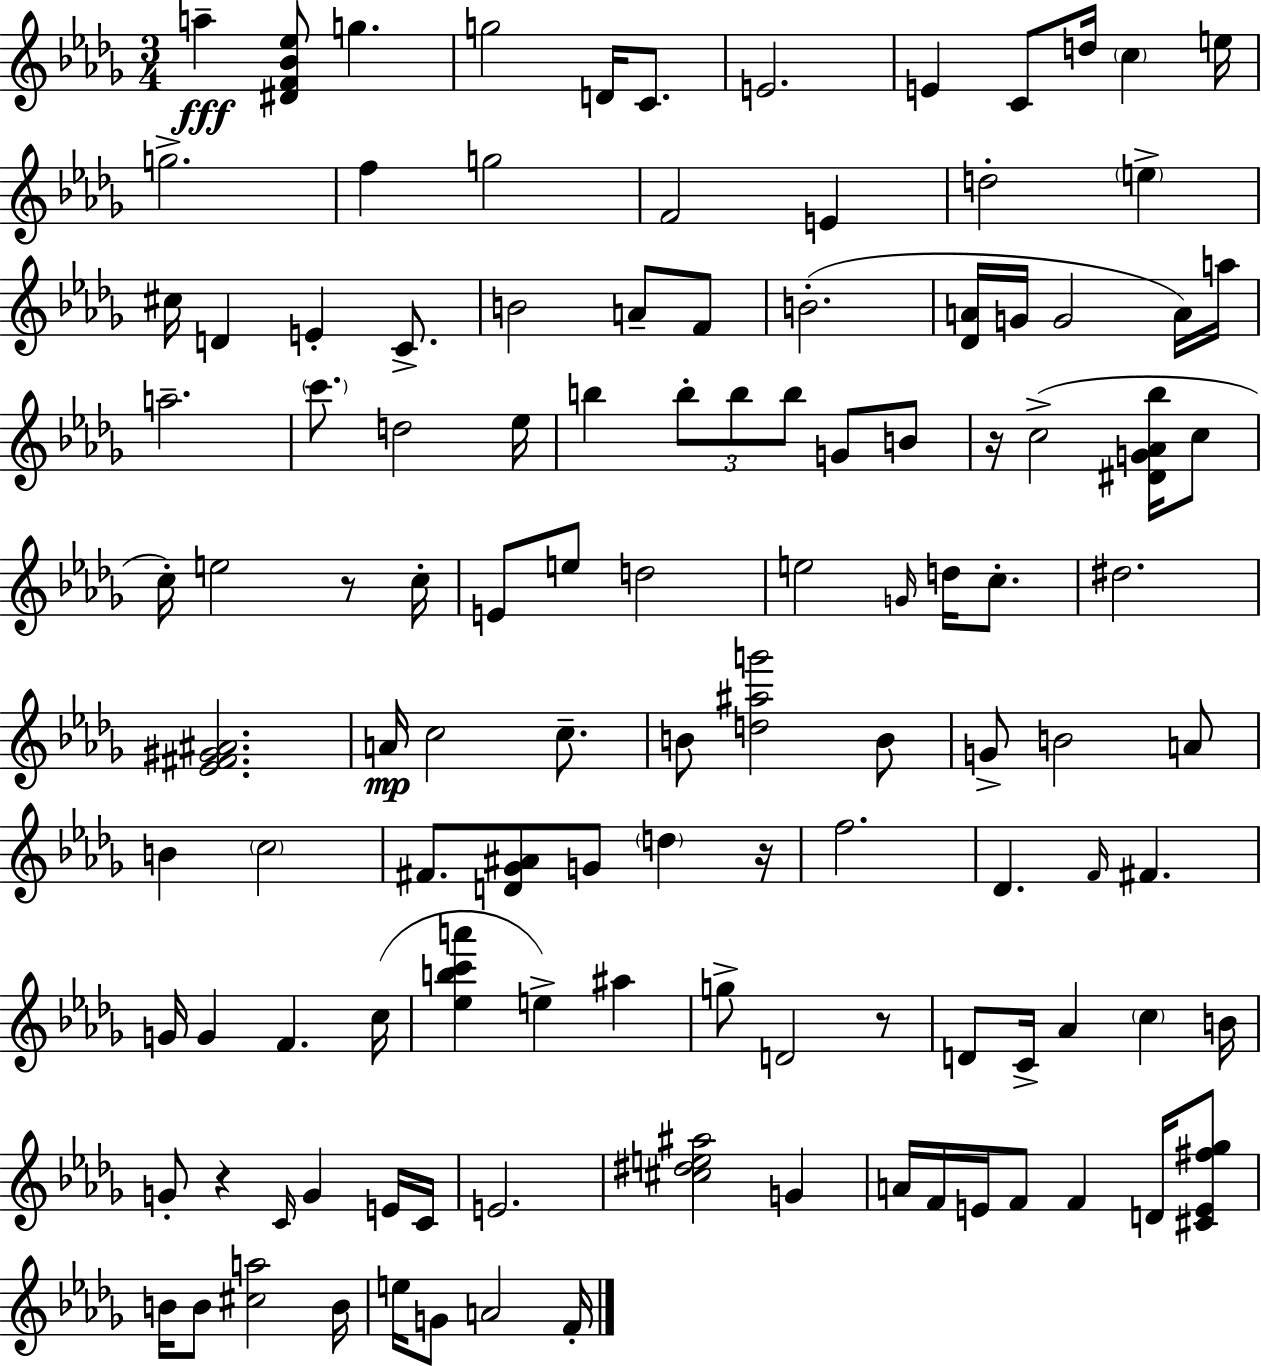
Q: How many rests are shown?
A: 5